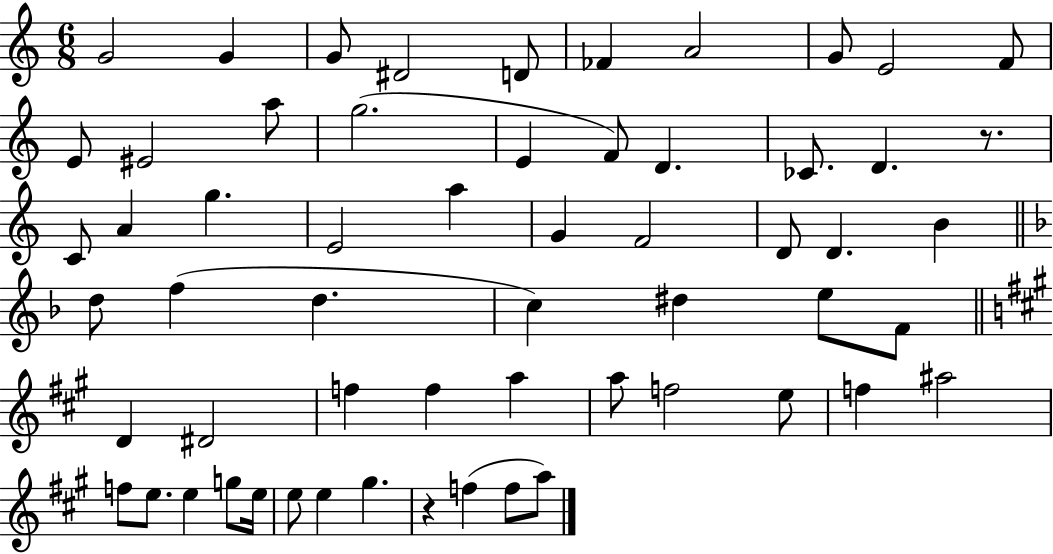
{
  \clef treble
  \numericTimeSignature
  \time 6/8
  \key c \major
  g'2 g'4 | g'8 dis'2 d'8 | fes'4 a'2 | g'8 e'2 f'8 | \break e'8 eis'2 a''8 | g''2.( | e'4 f'8) d'4. | ces'8. d'4. r8. | \break c'8 a'4 g''4. | e'2 a''4 | g'4 f'2 | d'8 d'4. b'4 | \break \bar "||" \break \key f \major d''8 f''4( d''4. | c''4) dis''4 e''8 f'8 | \bar "||" \break \key a \major d'4 dis'2 | f''4 f''4 a''4 | a''8 f''2 e''8 | f''4 ais''2 | \break f''8 e''8. e''4 g''8 e''16 | e''8 e''4 gis''4. | r4 f''4( f''8 a''8) | \bar "|."
}